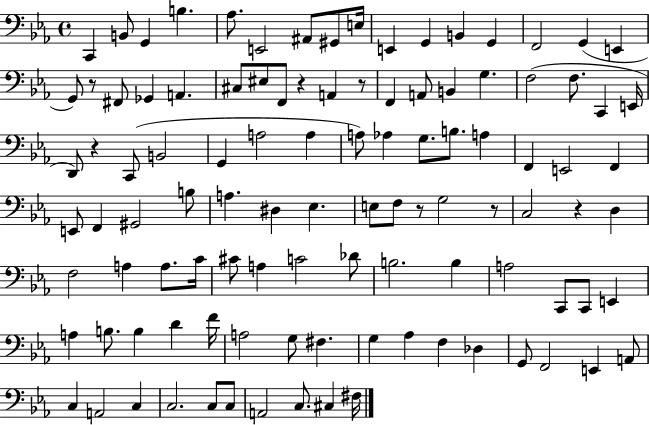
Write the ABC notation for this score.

X:1
T:
M:C
L:1/8
K:Eb clef=bass
C,,2 =B,, G,,2 =B,3 | A,3/2 =E,,4 ^A,, ^G,, =E,/2 | =E,,2 G,,2 =B,,2 G,,2 | F,,4 (G,,2 =E,,2 |
G,,) z ^F,, _G,,2 =A,,3 | ^C, ^E, F,, z2 =A,,2 z | F,,2 =A,, =B,,2 G,3 | (F,4 F,3/2 C,,2 =E,,/2 |
D,,) z2 (C,, =B,,4 | G,,2 =A,4 =A,2 | =A,) _A,2 G,3/2 =B,3/2 =A,2 | F,,2 =E,,4 F,,2 |
=E,, F,,2 ^G,,4 =B, | =A,3 ^D,2 E,3 | =E, F, z G,4 z | C,4 z2 D,2 |
F,4 =A,2 =A,3/2 C/2 | ^C =A,2 =C4 _D | =B,6 =B,2 | =A,4 C,, C,, =E,,2 |
=A,2 =B,3/2 =B,2 D2 F/2 | =A,4 G, ^F,3 | G,2 A,2 F,2 _D,2 | G,, F,,4 =E,,2 =A,, |
C,2 =A,,4 C,2 | C,6 C, C, | =A,,4 C,3/2 ^C,2 ^F,/2 |]